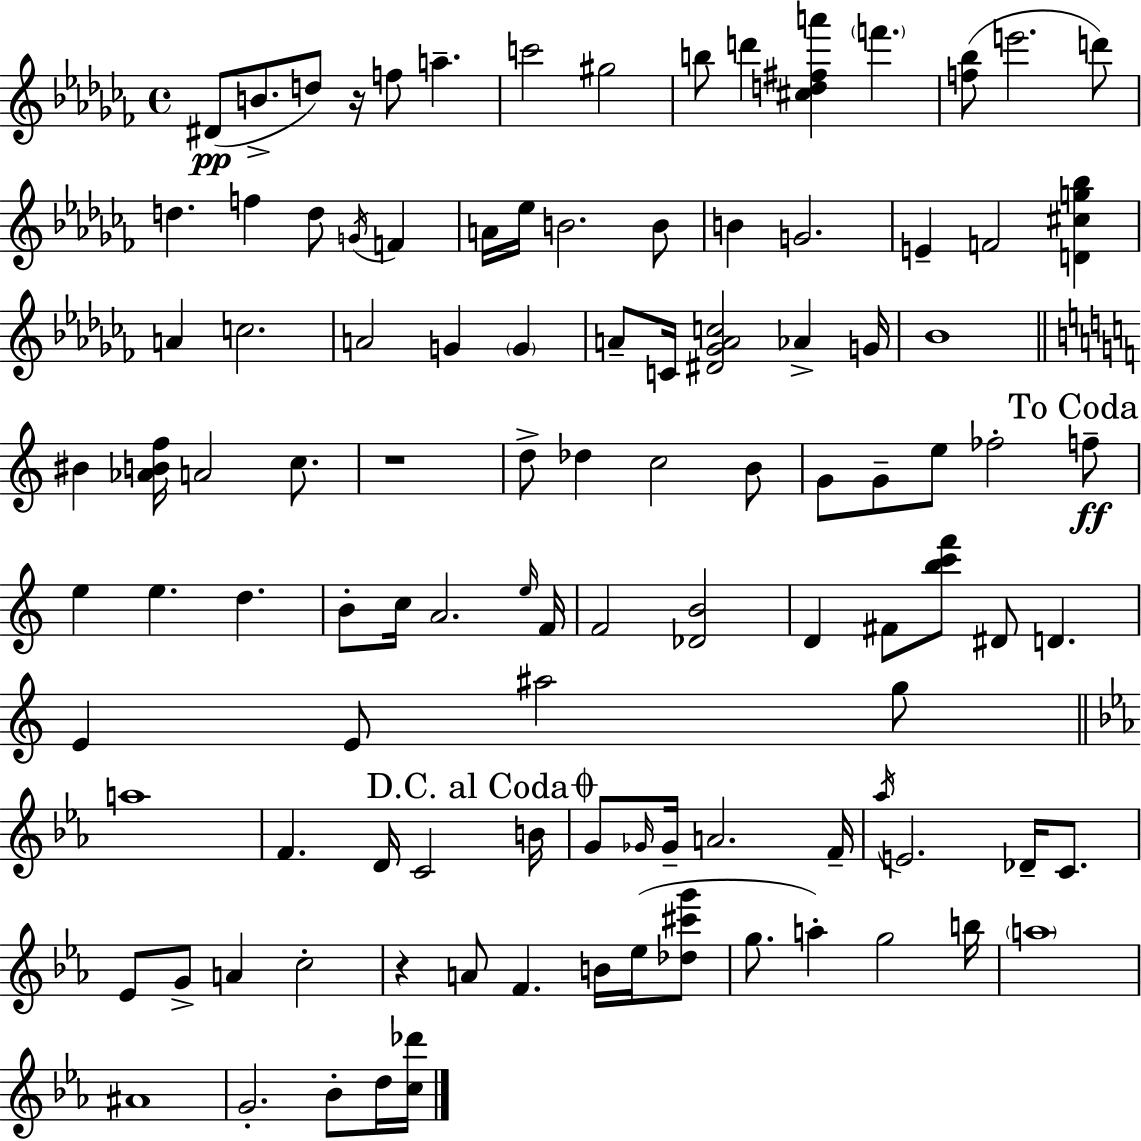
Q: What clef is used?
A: treble